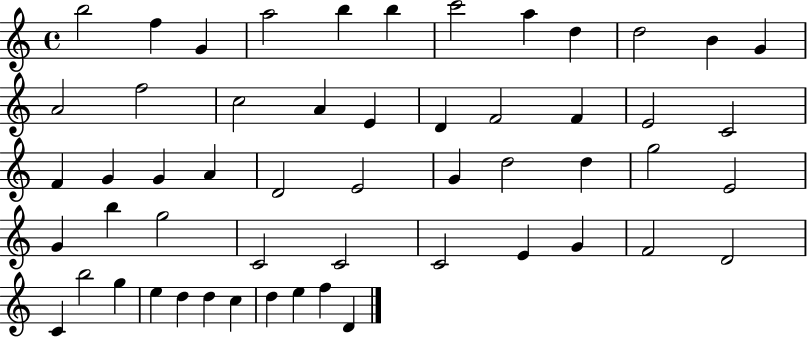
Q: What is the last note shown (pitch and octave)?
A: D4